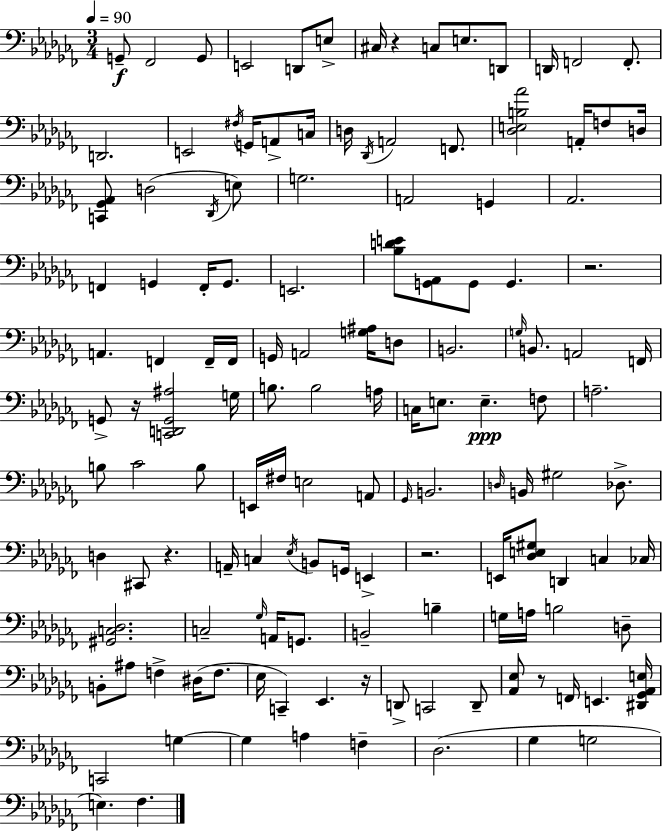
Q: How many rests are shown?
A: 7